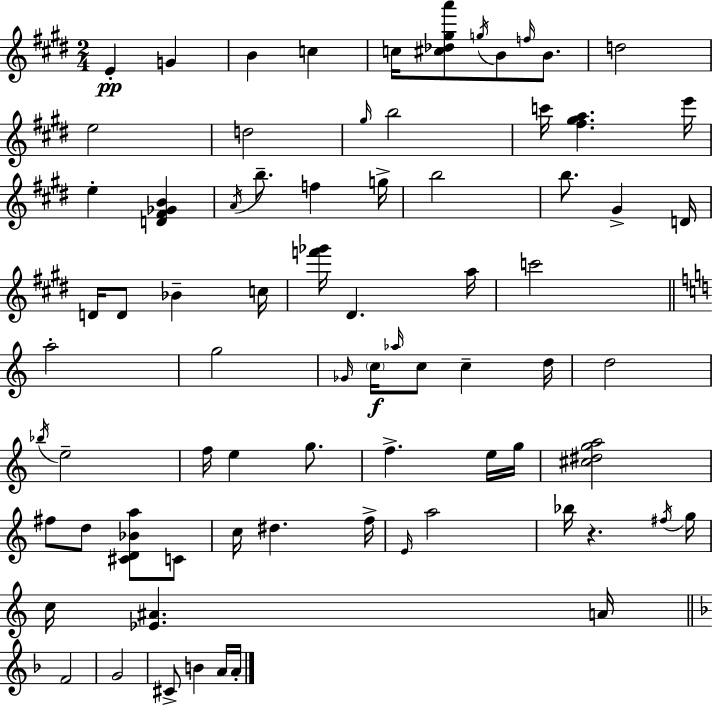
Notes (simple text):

E4/q G4/q B4/q C5/q C5/s [C#5,Db5,G#5,A6]/e {G5/s} B4/e {F5/s} B4/e. D5/h E5/h D5/h {G#5/s} B5/h C6/s [F#5,G#5,A5]/q. E6/s E5/q [D4,F#4,Gb4,B4]/q {A4/s} B5/e. F5/q G5/s B5/h B5/e. G#4/q D4/s D4/s D4/e Bb4/q C5/s [F6,Gb6]/s D#4/q. A5/s C6/h A5/h G5/h {Gb4/s} C5/s {Ab5/s} C5/e C5/q D5/s D5/h {Bb5/s} E5/h F5/s E5/q G5/e. F5/q. E5/s G5/s [C#5,D#5,G5,A5]/h F#5/e D5/e [C#4,D4,Bb4,A5]/e C4/e C5/s D#5/q. F5/s {E4/s} A5/h Bb5/s R/q. {F#5/s} G5/s C5/s [Eb4,A#4]/q. A4/s F4/h G4/h C#4/e B4/q A4/s A4/s